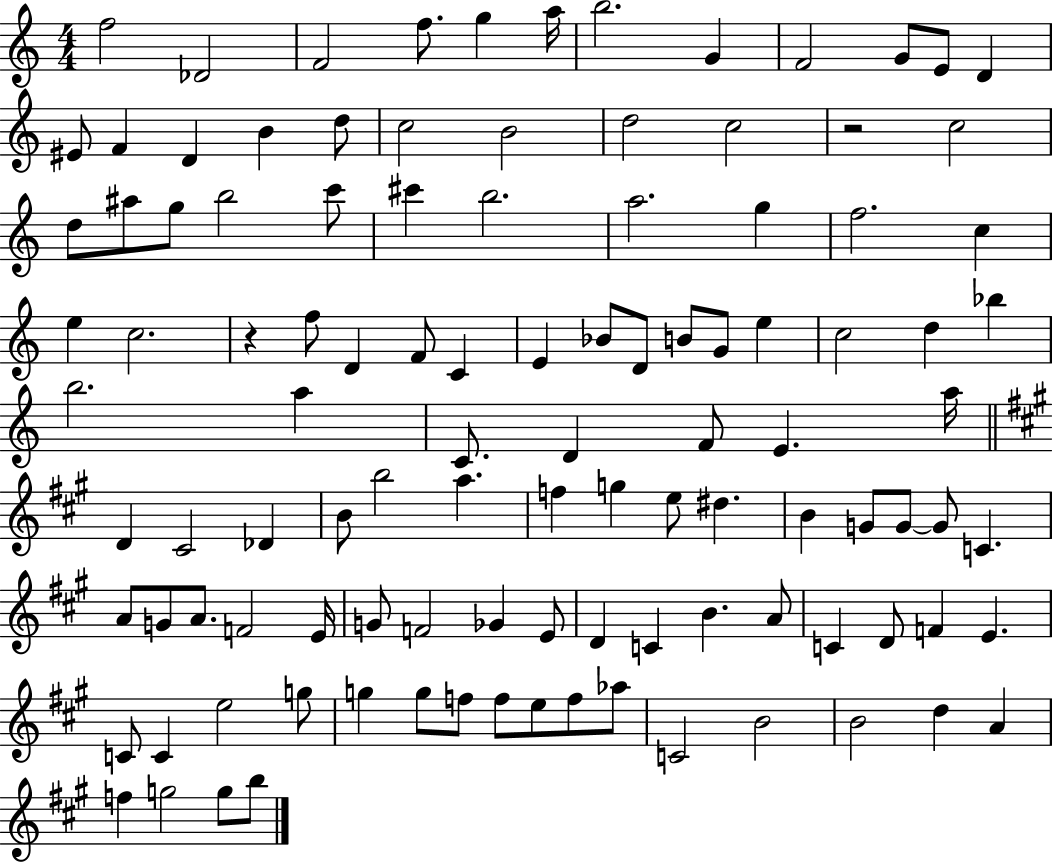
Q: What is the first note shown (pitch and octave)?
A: F5